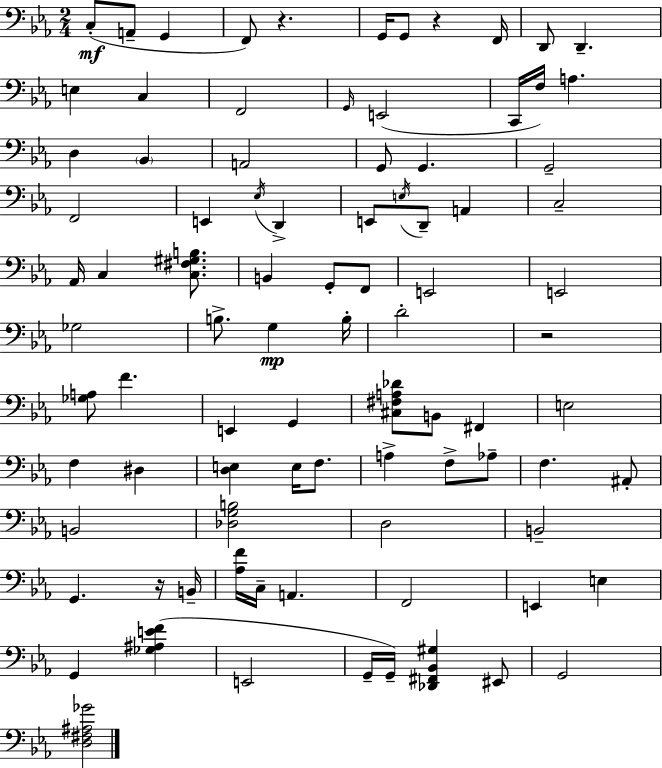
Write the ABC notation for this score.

X:1
T:
M:2/4
L:1/8
K:Eb clef=bass
(!mf!.C, !tenuto!=A,, G,,2 | F,,) z3 | G,,/2 G,, z2 F,,/2 | D,, !tenuto!D,,3 |
=E,2 C,2 | F,,4 | {G,,/2} (=E,,4 | C,,/2 F,/2) =A,3 |
D,2 B,,2 | =A,,4 | G,, G,,3 | !tenuto!G,,4 |
F,,4 | =E,,2 {/_E,/2} !accent!D,,2 | =E,, {/=E,/2} !tenuto!D,, =A,,2 | !tenuto!C,4 |
A,,/2 C,2 [C,^F,^G,=B,]3/2 | =B,,2 .G,, F,, | =E,,4 | =E,,4 |
_G,4 | !accent!=B,3/2 !mp!G,2 .=B,/2 | .D4 | z4 |
[_G,=A,] F3 | =E,,2 G,,2 | [^C,^F,=A,_D] =B,, ^F,,2 | =E,4 |
F,2 ^D,2 | [D,=E,]2 =E,/2 F,3/2 | !accent!=A,2 !accent!F, !tenuto!_A, | F,3 .^A,, |
=B,,4 | [_D,G,=B,]4 | D,4 | !tenuto!=B,,4 |
G,,3 z/2 !tenuto!=B,,/2 | [A,F]/2 !tenuto!C,/2 =A,,3 | F,,4 | =E,,2 =E,2 |
G,,2 ([_G,^A,=EF]2 | =E,,4 | !tenuto!G,,/2 !tenuto!G,,/2) [_D,,^F,,B,,^G,]2 ^E,, | G,,4 |
[D,^F,^A,_G]4 |]